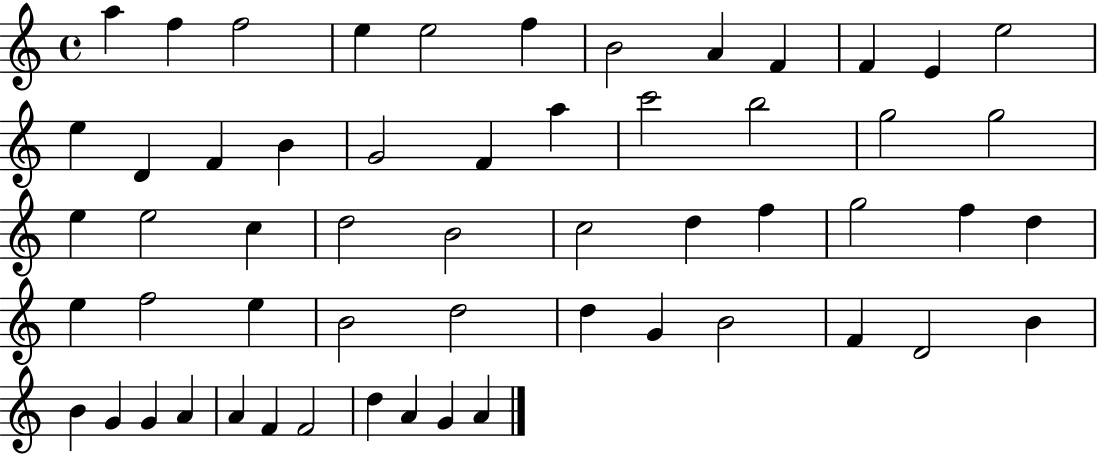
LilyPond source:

{
  \clef treble
  \time 4/4
  \defaultTimeSignature
  \key c \major
  a''4 f''4 f''2 | e''4 e''2 f''4 | b'2 a'4 f'4 | f'4 e'4 e''2 | \break e''4 d'4 f'4 b'4 | g'2 f'4 a''4 | c'''2 b''2 | g''2 g''2 | \break e''4 e''2 c''4 | d''2 b'2 | c''2 d''4 f''4 | g''2 f''4 d''4 | \break e''4 f''2 e''4 | b'2 d''2 | d''4 g'4 b'2 | f'4 d'2 b'4 | \break b'4 g'4 g'4 a'4 | a'4 f'4 f'2 | d''4 a'4 g'4 a'4 | \bar "|."
}